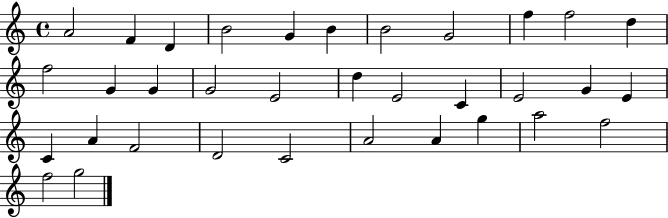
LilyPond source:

{
  \clef treble
  \time 4/4
  \defaultTimeSignature
  \key c \major
  a'2 f'4 d'4 | b'2 g'4 b'4 | b'2 g'2 | f''4 f''2 d''4 | \break f''2 g'4 g'4 | g'2 e'2 | d''4 e'2 c'4 | e'2 g'4 e'4 | \break c'4 a'4 f'2 | d'2 c'2 | a'2 a'4 g''4 | a''2 f''2 | \break f''2 g''2 | \bar "|."
}